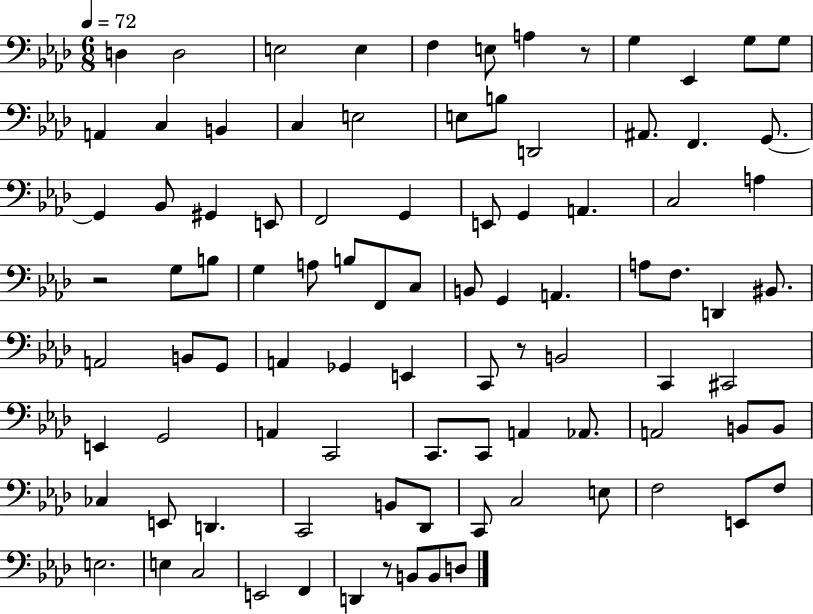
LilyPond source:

{
  \clef bass
  \numericTimeSignature
  \time 6/8
  \key aes \major
  \tempo 4 = 72
  d4 d2 | e2 e4 | f4 e8 a4 r8 | g4 ees,4 g8 g8 | \break a,4 c4 b,4 | c4 e2 | e8 b8 d,2 | ais,8. f,4. g,8.~ | \break g,4 bes,8 gis,4 e,8 | f,2 g,4 | e,8 g,4 a,4. | c2 a4 | \break r2 g8 b8 | g4 a8 b8 f,8 c8 | b,8 g,4 a,4. | a8 f8. d,4 bis,8. | \break a,2 b,8 g,8 | a,4 ges,4 e,4 | c,8 r8 b,2 | c,4 cis,2 | \break e,4 g,2 | a,4 c,2 | c,8. c,8 a,4 aes,8. | a,2 b,8 b,8 | \break ces4 e,8 d,4. | c,2 b,8 des,8 | c,8 c2 e8 | f2 e,8 f8 | \break e2. | e4 c2 | e,2 f,4 | d,4 r8 b,8 b,8 d8 | \break \bar "|."
}